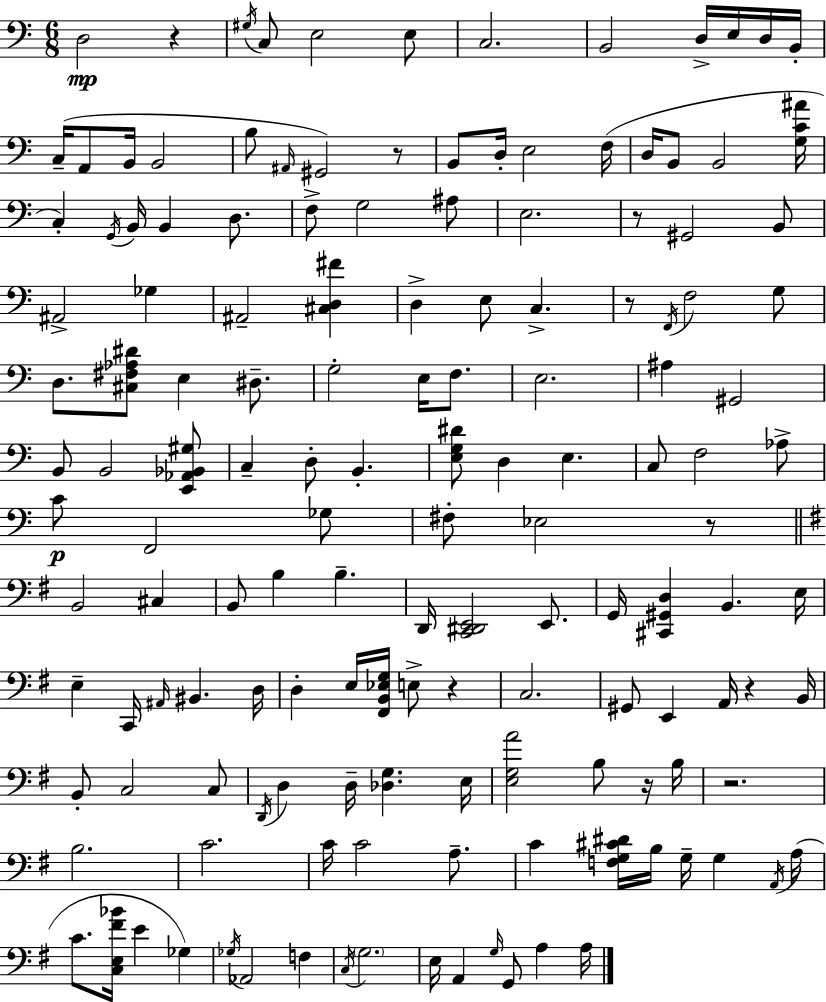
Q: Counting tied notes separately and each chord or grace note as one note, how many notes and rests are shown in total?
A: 147